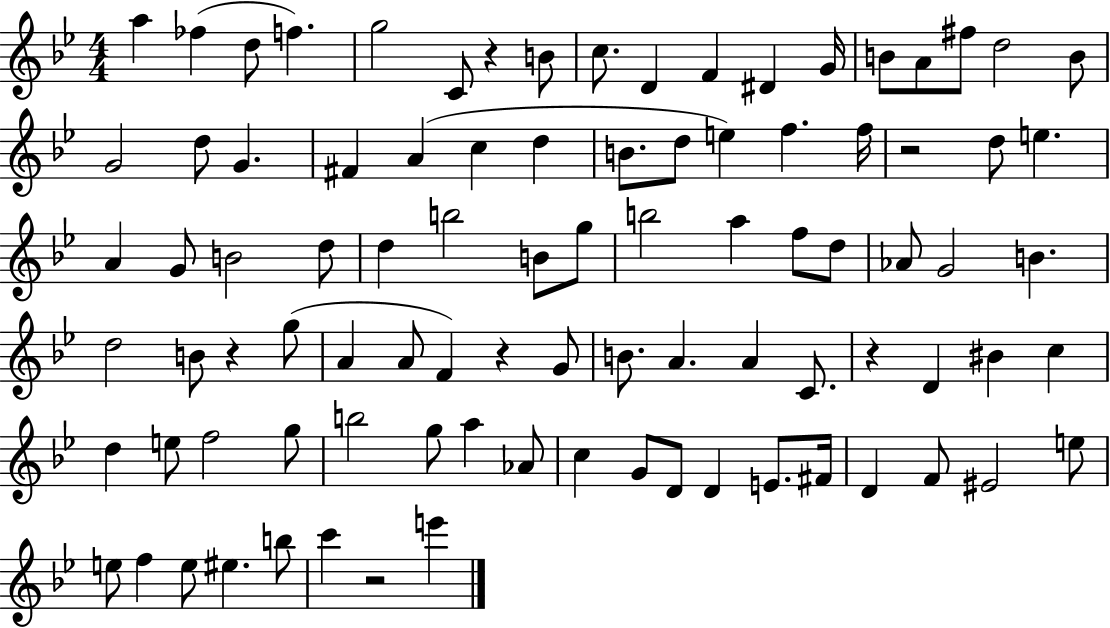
X:1
T:
M:4/4
L:1/8
K:Bb
a2 (_f2 d =f3) | g4 C z2 =B | c3/2 D2 F2 ^D2 G/2 | =B A ^f d4 =B |
G4 d G3 | ^F2 (A2 c2 d2 | =B3/2 d =e2) f3 f/2 | z4 d =e3 |
A2 G =B4 d | d2 =b4 =B g | =b4 a2 f d | _A G4 =B3 |
d4 =B z2 (g | A2 A F2) z2 G | =B3/2 A3 A2 C3/2 | z2 D2 ^B2 c2 |
d2 =e f4 g | =b4 g a2 _A | c2 G D D2 =E3/2 ^F/2 | D2 F ^E4 =e |
=e f2 =e ^e3 =b | c'2 z4 =e'2 |]